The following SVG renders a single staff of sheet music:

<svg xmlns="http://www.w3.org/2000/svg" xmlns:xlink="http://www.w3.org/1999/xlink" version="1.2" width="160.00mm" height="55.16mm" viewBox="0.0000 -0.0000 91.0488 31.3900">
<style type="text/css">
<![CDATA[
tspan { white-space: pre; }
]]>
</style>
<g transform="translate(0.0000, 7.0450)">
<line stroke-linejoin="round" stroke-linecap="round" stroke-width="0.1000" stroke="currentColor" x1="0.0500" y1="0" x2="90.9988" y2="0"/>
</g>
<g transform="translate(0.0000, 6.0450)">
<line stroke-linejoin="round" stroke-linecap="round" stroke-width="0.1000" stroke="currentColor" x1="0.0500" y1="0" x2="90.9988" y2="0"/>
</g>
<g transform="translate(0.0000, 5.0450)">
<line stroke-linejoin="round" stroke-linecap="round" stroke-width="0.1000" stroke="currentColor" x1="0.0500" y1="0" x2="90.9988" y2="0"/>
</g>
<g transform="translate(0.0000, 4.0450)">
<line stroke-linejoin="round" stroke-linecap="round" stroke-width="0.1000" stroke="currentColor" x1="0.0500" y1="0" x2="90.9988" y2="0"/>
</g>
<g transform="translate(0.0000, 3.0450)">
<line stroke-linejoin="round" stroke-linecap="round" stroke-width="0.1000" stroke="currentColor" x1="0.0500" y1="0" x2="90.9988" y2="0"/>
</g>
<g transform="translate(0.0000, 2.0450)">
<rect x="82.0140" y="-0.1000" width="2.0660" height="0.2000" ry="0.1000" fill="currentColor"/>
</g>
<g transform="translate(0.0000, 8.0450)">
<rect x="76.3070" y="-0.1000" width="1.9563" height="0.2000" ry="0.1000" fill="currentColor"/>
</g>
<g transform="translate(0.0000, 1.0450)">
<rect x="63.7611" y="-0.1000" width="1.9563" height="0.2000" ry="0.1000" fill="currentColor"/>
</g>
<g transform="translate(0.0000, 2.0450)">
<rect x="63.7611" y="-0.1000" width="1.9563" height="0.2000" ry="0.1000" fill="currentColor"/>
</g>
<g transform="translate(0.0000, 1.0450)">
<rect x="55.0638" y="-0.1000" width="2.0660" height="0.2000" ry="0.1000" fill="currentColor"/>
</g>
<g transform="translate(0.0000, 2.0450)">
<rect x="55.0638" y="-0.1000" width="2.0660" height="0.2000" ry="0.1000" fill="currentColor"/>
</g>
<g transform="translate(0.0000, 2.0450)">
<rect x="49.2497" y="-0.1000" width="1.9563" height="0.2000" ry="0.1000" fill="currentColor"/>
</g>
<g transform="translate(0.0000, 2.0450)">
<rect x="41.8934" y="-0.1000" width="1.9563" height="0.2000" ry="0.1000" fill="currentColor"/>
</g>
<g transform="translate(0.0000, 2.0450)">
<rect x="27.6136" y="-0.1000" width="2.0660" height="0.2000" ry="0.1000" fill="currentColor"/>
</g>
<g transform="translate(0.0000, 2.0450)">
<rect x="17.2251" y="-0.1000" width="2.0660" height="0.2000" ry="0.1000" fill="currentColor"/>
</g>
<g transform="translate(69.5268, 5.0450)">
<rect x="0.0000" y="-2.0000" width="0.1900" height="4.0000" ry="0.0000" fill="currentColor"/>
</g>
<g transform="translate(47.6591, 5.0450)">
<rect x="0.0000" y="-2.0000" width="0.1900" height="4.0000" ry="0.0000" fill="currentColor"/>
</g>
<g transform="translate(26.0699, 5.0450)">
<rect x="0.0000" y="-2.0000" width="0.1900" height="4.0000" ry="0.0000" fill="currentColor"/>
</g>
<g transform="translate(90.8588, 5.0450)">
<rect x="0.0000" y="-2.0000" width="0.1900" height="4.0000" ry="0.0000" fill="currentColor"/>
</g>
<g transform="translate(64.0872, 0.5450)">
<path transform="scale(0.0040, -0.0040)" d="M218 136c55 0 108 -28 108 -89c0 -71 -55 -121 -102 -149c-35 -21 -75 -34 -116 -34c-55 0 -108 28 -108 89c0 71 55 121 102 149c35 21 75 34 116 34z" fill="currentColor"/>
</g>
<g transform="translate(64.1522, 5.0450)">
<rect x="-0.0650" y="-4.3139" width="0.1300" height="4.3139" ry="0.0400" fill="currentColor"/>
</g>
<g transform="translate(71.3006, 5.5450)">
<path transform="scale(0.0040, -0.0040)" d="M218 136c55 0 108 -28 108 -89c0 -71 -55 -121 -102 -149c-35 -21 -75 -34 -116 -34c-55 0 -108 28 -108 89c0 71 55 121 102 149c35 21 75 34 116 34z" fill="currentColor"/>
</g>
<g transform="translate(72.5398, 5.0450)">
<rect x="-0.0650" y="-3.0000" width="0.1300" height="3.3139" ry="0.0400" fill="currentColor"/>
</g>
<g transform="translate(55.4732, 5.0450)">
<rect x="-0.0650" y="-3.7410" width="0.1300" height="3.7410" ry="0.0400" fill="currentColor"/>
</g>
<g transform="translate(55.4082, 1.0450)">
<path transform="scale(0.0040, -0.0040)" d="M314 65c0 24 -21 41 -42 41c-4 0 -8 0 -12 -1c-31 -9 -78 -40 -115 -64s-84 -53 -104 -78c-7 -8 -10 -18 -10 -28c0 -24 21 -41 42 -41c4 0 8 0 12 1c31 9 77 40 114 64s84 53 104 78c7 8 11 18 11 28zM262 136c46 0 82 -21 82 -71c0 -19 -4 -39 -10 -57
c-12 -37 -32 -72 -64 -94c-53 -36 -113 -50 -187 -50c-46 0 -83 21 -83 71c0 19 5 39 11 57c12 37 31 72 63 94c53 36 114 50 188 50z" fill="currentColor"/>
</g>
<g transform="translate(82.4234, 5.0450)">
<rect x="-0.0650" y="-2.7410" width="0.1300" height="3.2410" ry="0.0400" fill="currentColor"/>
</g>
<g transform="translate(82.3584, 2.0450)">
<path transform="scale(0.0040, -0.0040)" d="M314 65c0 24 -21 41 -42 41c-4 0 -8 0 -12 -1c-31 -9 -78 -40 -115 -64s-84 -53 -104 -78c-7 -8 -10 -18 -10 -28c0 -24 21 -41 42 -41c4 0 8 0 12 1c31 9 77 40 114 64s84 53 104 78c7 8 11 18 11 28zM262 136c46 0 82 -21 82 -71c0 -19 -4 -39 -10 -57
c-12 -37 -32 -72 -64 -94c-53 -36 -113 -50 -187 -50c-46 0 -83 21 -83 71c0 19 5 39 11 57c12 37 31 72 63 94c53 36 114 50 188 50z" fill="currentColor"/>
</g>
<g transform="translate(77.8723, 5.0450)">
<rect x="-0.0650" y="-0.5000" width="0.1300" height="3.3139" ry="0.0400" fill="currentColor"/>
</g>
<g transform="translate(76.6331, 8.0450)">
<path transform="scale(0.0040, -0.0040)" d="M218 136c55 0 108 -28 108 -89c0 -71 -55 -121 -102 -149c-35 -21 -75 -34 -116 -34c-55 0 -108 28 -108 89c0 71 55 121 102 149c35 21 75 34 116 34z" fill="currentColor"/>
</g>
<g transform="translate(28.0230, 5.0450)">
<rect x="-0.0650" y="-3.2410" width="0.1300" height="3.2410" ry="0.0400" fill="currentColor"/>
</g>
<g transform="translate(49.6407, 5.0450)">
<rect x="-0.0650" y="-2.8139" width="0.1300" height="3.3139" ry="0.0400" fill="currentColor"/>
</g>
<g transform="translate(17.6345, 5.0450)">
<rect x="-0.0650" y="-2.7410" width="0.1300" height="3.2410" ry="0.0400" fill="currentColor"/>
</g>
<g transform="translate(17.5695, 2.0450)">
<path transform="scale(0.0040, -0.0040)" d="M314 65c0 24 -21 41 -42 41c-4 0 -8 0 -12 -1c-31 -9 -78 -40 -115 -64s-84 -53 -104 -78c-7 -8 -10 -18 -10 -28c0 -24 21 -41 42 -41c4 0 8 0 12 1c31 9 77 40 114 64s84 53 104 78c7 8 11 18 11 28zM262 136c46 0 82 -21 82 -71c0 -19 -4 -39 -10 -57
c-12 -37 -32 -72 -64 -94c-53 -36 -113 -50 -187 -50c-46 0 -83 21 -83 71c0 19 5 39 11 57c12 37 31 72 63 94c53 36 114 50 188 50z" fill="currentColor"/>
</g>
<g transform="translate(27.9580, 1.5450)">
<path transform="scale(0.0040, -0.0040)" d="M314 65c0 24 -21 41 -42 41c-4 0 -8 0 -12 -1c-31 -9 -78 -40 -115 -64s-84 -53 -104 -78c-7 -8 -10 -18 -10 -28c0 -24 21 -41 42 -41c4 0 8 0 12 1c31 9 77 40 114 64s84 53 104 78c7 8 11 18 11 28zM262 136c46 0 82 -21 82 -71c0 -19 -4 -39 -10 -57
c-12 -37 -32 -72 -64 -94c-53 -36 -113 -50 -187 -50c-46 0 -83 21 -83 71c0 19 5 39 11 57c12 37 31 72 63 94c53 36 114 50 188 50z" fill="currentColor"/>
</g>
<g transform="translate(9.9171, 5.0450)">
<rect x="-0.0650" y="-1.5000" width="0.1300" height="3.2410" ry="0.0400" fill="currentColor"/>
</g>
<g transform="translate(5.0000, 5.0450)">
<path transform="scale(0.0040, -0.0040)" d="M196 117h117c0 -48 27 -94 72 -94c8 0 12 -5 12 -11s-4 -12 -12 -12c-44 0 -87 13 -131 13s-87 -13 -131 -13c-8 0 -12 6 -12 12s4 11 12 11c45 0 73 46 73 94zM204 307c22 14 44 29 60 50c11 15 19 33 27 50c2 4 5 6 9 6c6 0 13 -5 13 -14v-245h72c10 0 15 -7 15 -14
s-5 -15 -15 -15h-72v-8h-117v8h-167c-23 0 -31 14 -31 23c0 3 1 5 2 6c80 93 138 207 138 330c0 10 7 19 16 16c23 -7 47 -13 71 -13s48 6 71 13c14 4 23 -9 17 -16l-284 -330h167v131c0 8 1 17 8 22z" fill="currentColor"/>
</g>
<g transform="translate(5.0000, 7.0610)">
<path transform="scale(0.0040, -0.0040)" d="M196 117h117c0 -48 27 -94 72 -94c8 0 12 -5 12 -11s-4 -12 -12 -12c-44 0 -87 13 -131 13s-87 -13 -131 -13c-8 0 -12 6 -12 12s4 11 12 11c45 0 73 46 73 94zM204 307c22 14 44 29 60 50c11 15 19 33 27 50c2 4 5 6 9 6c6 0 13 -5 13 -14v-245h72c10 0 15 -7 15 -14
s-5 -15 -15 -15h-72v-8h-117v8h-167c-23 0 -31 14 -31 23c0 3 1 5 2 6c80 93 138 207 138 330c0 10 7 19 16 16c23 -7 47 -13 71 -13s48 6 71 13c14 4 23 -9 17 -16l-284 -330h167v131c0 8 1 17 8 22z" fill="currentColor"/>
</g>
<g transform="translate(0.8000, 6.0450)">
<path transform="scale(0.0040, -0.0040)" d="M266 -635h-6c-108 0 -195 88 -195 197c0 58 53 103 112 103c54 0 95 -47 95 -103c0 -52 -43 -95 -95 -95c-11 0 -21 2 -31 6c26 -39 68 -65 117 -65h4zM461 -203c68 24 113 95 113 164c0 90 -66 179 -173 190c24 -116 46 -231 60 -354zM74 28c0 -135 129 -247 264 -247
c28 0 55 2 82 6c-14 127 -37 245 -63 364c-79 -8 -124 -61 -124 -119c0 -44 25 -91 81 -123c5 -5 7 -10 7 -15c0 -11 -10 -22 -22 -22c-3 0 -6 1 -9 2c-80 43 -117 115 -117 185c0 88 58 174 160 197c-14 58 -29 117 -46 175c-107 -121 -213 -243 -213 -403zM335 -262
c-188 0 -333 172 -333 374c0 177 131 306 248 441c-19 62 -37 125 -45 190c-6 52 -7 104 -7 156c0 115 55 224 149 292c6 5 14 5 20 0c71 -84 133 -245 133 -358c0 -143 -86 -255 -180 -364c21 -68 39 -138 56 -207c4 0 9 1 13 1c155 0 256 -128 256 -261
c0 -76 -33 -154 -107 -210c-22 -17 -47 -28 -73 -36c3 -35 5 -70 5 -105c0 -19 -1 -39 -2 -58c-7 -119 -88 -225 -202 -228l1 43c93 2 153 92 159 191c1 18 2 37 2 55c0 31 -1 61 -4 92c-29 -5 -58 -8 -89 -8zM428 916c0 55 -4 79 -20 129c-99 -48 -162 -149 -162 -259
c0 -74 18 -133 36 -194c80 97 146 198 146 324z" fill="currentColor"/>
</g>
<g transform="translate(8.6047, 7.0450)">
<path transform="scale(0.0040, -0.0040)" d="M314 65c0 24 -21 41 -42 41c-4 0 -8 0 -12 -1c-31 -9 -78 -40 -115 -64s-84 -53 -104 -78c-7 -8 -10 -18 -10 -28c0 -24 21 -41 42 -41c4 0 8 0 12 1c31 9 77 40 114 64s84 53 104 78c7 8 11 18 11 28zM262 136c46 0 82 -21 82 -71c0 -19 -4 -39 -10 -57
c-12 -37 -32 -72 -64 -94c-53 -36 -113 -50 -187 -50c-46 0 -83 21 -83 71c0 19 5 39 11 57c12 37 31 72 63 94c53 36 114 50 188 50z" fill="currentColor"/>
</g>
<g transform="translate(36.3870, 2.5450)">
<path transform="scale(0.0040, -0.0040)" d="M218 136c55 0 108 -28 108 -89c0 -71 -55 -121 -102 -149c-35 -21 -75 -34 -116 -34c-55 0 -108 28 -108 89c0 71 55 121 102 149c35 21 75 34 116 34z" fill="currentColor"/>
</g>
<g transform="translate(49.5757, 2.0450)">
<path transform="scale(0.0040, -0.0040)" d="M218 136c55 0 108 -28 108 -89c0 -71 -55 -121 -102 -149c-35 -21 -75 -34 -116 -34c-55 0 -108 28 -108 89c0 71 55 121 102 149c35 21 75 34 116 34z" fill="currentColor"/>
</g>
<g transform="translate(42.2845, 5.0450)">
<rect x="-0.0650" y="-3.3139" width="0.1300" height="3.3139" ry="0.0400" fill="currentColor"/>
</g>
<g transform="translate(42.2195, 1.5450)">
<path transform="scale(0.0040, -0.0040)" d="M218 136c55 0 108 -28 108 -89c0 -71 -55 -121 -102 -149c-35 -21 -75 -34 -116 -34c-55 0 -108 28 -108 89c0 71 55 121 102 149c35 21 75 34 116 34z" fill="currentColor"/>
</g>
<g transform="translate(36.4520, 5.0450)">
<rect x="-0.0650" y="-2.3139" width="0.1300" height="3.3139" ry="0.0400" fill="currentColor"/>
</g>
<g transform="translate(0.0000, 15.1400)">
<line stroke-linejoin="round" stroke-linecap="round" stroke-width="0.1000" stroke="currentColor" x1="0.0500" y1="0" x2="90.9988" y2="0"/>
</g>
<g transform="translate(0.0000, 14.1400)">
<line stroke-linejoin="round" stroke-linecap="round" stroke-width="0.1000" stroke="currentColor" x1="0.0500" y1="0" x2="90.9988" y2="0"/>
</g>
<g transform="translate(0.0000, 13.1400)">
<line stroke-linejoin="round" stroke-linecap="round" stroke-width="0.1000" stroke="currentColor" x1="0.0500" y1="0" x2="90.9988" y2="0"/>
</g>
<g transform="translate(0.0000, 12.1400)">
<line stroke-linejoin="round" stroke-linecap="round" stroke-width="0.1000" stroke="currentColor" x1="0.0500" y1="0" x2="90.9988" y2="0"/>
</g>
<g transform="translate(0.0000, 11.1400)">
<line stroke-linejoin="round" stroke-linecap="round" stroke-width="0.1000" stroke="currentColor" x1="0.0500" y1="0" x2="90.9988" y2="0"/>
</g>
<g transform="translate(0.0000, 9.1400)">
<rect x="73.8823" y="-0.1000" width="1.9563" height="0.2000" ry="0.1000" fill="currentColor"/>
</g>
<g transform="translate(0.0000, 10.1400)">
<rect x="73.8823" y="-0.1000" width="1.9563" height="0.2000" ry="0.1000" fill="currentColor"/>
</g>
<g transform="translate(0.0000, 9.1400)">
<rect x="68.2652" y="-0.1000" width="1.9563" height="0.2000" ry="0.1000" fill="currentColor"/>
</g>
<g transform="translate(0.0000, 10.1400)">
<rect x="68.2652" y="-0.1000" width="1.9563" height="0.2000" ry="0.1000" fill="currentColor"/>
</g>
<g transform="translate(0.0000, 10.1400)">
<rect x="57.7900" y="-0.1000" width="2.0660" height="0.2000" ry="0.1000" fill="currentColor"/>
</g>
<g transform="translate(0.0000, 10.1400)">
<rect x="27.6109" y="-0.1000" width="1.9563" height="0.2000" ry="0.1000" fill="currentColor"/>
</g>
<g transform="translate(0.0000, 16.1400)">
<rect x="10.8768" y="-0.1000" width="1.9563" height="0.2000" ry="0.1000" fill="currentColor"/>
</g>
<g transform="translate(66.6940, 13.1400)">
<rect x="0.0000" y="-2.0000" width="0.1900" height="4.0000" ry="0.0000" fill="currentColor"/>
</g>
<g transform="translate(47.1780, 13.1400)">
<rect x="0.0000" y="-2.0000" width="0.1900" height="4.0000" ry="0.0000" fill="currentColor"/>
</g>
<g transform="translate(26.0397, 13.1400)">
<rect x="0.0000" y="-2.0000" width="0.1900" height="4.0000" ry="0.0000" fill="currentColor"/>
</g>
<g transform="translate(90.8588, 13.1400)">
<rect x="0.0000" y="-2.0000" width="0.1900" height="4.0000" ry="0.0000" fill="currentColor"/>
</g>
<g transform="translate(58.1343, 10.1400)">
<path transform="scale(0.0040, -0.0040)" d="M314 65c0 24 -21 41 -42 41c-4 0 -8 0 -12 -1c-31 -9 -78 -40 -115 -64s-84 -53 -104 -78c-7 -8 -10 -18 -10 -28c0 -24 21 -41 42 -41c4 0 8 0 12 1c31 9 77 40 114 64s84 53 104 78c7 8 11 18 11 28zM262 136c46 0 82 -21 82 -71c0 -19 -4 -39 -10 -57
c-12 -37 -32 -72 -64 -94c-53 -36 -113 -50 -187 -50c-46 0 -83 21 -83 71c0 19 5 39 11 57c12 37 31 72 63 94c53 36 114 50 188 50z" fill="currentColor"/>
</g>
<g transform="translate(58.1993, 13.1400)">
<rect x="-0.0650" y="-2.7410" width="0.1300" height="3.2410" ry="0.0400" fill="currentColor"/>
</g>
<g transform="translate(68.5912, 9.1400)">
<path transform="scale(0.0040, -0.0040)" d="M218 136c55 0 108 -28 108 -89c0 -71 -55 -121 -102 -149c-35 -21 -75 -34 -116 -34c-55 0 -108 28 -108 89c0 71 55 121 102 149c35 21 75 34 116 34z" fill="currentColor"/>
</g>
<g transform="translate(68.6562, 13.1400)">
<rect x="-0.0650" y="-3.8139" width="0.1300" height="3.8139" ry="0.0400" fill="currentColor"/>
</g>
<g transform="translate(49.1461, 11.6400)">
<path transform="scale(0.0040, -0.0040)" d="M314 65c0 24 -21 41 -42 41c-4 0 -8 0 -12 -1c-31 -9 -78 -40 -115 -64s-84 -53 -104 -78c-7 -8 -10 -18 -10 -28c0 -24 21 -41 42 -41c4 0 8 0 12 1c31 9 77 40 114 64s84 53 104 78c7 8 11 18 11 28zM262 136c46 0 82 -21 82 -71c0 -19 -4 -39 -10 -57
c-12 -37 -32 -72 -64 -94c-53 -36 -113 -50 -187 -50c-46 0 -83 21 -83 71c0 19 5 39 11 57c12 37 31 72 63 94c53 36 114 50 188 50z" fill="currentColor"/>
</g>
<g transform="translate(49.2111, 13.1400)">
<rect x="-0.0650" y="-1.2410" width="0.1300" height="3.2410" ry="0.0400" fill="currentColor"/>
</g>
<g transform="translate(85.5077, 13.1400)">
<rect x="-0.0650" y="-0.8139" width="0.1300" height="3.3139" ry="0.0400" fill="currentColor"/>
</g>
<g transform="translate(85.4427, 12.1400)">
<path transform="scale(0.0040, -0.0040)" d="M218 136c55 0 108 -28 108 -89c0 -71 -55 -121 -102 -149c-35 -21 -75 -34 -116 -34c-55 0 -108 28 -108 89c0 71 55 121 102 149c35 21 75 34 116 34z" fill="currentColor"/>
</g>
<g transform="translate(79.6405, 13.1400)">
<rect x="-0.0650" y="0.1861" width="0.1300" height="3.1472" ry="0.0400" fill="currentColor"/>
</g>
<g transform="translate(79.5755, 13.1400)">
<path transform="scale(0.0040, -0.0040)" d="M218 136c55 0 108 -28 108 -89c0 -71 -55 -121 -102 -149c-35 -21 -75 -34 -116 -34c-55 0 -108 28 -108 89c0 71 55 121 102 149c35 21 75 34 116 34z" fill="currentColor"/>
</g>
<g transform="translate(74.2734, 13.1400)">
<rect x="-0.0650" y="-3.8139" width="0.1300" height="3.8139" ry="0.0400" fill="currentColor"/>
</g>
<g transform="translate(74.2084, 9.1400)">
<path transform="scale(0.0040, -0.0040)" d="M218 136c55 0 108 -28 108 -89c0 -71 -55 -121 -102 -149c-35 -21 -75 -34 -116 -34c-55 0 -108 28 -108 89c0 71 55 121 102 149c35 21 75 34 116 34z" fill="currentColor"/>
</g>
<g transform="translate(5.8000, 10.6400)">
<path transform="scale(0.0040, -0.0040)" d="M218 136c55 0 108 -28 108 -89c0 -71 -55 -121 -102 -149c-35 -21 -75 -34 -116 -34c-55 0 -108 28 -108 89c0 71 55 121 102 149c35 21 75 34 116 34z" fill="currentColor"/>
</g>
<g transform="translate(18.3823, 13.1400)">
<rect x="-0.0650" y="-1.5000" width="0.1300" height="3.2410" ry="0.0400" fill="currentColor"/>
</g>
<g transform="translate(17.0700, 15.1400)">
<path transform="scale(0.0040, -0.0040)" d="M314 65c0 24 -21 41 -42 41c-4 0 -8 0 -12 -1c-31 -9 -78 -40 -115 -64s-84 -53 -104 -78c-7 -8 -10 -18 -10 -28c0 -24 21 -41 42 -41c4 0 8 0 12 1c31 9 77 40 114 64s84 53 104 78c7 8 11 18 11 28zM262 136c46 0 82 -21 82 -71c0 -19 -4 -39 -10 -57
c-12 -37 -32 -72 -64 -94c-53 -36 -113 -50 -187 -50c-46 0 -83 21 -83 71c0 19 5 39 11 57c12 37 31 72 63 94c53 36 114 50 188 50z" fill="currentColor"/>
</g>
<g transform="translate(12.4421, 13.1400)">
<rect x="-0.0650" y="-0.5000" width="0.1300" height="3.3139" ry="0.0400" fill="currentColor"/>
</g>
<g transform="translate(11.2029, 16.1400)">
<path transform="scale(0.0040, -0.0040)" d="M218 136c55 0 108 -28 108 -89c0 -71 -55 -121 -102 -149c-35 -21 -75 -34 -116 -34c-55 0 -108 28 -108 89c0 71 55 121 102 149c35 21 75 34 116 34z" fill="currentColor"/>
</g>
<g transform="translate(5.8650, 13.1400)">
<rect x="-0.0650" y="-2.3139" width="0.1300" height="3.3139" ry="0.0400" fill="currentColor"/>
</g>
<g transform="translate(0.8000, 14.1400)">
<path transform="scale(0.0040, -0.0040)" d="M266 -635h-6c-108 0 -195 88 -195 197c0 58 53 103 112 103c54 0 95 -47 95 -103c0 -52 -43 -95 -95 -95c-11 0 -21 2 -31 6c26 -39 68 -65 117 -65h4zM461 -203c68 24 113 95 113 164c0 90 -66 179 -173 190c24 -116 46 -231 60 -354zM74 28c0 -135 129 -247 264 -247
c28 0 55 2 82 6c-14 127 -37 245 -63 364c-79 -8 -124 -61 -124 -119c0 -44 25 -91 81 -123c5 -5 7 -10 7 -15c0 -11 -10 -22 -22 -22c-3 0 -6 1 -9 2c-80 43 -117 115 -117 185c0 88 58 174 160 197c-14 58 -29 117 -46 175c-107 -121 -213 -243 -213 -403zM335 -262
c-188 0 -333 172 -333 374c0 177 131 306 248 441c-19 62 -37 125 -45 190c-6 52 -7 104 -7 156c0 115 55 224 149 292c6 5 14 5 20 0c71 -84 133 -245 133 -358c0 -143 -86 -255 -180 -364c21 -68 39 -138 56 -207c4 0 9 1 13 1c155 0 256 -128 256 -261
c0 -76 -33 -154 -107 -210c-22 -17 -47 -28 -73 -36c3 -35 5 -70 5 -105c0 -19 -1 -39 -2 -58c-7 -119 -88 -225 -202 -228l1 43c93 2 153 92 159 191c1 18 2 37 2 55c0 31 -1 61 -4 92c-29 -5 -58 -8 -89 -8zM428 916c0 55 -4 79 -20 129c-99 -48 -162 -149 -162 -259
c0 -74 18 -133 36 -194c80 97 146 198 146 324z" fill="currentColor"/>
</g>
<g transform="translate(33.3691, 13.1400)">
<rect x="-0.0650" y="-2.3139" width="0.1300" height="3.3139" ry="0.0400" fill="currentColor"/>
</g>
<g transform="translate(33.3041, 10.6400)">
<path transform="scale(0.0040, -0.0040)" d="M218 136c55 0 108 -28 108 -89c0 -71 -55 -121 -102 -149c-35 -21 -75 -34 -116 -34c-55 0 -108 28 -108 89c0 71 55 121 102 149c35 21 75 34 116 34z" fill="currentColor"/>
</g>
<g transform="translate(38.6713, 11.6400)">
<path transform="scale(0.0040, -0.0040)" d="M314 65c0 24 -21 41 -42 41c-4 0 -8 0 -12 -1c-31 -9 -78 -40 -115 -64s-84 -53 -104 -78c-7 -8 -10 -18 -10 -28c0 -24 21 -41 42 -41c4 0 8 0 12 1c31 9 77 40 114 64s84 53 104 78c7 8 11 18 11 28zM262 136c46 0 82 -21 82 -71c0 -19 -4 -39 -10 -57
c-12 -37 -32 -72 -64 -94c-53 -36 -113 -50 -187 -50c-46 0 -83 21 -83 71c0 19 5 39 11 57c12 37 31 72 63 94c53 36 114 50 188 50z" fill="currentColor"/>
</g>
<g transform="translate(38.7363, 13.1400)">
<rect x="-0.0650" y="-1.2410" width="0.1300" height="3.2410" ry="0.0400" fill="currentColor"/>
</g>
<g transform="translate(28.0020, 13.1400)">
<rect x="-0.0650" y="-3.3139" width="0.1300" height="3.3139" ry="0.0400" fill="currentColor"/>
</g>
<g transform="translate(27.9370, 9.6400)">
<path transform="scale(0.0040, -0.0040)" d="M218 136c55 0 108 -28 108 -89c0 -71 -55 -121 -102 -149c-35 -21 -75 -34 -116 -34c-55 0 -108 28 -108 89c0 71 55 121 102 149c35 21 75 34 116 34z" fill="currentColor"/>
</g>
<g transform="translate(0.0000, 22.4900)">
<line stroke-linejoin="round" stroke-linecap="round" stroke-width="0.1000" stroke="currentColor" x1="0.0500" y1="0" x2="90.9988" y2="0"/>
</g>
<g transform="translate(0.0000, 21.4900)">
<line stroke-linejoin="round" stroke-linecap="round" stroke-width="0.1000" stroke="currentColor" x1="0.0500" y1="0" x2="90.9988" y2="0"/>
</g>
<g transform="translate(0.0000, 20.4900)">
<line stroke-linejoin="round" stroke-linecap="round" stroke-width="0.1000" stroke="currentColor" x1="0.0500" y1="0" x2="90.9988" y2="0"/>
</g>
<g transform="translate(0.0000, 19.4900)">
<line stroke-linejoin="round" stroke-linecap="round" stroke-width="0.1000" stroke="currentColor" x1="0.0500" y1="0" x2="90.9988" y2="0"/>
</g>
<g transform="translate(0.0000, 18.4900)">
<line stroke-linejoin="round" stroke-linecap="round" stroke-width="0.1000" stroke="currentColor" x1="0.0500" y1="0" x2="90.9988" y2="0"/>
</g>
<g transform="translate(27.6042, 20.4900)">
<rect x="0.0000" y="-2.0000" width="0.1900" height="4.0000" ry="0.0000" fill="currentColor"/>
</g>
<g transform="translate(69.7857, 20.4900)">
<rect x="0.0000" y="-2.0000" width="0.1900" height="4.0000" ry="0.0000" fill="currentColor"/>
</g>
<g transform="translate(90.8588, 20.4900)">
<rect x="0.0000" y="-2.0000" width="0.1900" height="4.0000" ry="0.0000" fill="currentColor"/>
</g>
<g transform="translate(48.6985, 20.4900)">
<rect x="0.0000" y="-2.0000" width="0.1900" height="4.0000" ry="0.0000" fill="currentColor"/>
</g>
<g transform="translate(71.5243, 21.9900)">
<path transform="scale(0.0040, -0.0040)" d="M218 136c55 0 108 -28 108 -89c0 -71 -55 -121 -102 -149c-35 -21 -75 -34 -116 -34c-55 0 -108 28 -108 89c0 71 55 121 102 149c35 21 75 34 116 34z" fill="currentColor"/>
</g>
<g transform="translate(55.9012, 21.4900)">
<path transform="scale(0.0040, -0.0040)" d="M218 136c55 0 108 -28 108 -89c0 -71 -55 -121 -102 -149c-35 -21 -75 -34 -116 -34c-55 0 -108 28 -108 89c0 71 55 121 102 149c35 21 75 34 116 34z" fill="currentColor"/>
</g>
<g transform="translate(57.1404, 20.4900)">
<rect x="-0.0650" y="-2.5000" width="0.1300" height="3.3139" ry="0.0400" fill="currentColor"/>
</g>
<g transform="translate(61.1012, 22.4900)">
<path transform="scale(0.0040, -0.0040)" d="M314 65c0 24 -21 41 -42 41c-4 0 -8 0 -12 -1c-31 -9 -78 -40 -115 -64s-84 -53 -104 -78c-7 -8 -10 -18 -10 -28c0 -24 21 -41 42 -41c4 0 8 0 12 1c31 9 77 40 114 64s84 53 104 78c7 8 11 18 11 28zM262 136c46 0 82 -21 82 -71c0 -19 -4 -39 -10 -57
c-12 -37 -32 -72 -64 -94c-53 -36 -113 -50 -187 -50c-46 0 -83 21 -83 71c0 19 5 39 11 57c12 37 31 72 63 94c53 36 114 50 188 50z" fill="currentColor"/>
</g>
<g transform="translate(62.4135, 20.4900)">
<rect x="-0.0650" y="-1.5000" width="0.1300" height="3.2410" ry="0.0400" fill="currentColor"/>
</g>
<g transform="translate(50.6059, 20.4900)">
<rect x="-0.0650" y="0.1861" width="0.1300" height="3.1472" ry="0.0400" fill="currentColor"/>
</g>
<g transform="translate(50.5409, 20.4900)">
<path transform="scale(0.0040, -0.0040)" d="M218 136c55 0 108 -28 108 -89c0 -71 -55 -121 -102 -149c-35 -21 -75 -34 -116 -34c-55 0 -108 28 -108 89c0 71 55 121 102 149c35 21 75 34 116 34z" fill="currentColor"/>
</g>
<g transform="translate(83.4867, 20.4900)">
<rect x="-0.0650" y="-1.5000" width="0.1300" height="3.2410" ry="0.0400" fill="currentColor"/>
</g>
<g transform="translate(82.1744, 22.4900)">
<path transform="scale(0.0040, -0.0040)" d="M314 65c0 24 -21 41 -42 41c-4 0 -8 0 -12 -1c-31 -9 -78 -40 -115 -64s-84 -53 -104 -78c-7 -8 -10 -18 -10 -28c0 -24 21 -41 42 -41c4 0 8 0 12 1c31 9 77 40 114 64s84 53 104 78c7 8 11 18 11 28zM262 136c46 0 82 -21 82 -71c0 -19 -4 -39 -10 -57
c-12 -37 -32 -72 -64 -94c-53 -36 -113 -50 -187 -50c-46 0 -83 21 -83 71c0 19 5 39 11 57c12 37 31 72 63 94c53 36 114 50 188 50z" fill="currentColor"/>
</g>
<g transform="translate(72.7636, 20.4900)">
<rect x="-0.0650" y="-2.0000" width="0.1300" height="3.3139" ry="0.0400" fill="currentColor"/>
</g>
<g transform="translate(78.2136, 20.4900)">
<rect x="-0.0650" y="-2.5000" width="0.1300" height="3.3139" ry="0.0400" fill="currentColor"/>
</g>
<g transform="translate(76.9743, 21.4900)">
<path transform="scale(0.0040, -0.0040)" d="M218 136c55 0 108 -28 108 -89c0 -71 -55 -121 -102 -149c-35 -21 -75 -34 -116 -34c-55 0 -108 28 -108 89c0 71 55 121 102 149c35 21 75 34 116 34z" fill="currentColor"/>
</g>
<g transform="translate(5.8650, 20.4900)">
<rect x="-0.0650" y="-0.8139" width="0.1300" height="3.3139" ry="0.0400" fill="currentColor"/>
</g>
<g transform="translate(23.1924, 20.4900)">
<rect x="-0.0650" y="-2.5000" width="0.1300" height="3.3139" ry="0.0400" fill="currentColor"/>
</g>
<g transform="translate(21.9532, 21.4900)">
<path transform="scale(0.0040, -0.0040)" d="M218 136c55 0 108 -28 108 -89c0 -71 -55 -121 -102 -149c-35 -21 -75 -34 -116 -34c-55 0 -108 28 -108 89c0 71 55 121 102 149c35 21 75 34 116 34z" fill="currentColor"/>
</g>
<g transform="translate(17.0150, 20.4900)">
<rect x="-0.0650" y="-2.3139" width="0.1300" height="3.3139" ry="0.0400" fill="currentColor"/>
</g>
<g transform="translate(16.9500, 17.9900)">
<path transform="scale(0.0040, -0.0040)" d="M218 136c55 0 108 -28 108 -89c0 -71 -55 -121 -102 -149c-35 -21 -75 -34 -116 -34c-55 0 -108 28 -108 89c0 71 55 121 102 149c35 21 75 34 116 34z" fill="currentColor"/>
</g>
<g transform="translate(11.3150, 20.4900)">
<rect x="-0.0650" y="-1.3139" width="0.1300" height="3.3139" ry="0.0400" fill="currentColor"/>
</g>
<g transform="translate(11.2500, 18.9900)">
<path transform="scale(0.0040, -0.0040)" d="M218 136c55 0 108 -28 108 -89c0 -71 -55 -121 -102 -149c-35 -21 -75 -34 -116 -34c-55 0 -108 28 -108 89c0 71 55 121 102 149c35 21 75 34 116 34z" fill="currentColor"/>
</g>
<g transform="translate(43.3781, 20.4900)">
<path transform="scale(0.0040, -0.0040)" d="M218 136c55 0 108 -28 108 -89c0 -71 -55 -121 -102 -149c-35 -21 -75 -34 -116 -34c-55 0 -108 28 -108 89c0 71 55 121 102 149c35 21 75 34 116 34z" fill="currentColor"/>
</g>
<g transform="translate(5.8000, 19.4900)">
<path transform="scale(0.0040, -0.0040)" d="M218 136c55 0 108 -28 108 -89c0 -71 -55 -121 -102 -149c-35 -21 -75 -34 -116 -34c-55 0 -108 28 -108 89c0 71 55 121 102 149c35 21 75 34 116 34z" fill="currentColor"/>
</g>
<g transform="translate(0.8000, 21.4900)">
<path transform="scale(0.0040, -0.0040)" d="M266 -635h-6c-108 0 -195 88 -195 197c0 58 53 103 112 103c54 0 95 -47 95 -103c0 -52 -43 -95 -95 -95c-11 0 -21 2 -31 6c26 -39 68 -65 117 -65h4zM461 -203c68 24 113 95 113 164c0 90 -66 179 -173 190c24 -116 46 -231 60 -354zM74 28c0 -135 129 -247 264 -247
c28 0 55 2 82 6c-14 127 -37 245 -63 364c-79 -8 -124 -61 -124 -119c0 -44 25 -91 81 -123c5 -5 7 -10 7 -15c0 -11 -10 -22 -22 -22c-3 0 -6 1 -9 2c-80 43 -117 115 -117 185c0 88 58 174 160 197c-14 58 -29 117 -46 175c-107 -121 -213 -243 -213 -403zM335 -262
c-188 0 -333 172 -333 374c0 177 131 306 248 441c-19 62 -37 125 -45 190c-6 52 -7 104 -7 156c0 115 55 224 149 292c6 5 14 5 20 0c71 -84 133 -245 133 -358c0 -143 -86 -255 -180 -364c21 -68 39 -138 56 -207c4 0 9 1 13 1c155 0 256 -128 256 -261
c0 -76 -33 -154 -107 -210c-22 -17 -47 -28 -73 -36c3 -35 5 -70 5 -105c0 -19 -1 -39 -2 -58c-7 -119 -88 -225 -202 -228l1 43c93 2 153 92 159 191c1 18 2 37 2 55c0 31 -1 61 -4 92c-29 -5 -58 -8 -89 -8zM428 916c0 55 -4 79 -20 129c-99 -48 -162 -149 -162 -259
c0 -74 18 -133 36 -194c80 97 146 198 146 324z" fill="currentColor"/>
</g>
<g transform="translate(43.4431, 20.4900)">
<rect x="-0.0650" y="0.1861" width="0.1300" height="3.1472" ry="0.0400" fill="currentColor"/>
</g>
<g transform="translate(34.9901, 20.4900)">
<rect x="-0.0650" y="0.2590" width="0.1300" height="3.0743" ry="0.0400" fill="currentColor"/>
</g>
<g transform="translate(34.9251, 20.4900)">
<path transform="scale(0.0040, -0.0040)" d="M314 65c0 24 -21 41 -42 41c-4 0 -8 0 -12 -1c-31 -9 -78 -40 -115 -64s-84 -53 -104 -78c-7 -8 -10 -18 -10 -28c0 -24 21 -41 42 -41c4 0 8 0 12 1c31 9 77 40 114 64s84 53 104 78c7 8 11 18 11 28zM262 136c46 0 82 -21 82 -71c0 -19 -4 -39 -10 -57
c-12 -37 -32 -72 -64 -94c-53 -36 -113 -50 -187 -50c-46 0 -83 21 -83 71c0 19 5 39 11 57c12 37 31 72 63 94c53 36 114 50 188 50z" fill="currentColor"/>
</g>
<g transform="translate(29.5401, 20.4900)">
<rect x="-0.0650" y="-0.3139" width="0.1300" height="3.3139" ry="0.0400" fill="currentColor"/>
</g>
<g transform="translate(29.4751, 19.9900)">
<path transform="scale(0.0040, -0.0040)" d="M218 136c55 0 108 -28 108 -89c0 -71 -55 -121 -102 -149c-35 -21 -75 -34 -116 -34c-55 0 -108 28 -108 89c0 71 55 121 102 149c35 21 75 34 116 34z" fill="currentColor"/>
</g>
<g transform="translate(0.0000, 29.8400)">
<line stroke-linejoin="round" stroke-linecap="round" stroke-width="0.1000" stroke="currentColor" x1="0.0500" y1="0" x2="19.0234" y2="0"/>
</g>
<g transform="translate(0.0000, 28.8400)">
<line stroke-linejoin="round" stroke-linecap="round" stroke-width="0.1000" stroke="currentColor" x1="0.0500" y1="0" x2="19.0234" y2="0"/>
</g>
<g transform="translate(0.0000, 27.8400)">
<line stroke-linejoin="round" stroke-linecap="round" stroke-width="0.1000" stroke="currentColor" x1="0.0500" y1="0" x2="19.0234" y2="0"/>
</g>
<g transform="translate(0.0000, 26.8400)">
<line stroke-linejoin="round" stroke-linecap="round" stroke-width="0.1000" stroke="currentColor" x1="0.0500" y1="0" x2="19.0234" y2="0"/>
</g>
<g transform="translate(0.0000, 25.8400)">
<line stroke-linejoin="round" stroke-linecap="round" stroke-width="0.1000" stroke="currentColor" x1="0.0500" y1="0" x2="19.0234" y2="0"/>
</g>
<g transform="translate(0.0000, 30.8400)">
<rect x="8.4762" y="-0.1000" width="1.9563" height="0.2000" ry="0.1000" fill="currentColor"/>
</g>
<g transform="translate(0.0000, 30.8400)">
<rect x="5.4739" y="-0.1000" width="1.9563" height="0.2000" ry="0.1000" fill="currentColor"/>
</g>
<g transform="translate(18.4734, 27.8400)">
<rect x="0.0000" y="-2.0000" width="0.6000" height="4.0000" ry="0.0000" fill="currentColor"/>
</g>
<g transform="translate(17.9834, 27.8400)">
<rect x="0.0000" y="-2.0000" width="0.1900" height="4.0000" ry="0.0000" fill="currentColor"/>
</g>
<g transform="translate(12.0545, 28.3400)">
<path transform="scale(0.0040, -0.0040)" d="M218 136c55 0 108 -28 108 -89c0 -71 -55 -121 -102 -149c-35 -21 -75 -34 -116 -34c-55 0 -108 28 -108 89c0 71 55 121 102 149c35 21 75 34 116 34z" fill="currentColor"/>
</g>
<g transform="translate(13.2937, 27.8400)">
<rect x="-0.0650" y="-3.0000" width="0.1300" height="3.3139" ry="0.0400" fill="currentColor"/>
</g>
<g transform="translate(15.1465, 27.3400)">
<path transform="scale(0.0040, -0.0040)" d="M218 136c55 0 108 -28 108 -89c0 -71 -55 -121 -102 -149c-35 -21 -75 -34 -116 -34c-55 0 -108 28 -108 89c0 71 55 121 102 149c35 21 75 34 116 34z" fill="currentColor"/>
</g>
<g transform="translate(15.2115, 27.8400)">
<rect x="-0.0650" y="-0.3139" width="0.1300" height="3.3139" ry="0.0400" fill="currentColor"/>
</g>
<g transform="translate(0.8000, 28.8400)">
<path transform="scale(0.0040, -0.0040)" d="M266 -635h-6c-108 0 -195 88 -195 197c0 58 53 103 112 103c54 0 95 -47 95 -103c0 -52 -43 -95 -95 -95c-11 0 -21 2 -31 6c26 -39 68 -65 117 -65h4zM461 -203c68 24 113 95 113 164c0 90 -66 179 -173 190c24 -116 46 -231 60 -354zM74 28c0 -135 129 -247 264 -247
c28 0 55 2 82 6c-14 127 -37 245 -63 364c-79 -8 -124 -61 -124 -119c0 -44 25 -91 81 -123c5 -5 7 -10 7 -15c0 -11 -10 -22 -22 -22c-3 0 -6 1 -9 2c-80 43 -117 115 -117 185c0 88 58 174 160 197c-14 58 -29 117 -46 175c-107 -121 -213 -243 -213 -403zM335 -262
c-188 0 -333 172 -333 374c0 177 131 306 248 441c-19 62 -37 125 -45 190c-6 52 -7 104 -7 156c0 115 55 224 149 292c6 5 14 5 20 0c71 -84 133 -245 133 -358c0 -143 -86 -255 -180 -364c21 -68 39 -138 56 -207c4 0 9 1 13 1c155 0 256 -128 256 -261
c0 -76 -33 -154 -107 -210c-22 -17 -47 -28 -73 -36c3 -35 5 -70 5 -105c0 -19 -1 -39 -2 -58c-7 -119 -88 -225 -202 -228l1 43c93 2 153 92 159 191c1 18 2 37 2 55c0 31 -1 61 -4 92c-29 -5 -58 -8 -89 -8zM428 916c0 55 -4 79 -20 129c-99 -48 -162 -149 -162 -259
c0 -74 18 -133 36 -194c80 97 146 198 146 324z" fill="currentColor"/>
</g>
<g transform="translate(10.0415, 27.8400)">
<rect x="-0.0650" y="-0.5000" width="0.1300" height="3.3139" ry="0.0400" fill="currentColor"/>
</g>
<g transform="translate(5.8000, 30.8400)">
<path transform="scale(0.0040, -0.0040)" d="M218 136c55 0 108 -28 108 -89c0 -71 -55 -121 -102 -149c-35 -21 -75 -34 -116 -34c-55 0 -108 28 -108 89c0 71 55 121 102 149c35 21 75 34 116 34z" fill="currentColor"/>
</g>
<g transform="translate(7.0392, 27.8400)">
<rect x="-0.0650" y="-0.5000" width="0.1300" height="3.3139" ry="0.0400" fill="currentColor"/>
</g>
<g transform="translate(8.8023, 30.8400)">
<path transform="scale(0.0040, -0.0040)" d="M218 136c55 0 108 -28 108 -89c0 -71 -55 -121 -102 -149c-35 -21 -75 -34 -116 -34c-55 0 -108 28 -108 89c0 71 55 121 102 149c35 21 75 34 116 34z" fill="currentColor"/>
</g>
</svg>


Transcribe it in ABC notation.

X:1
T:
M:4/4
L:1/8
K:C
E4 a4 | b4 g2 b2 | a2 c'4 d'2 | A2 C2 a4 |
g2 C2 E4 | b2 g2 e4 | e4 a4 | c'2 c'2 B2 d2 |
d2 e2 g2 G2 | c2 B4 B2 | B2 G2 E4 | F2 G2 E4 |
C2 C2 A2 c2 |]